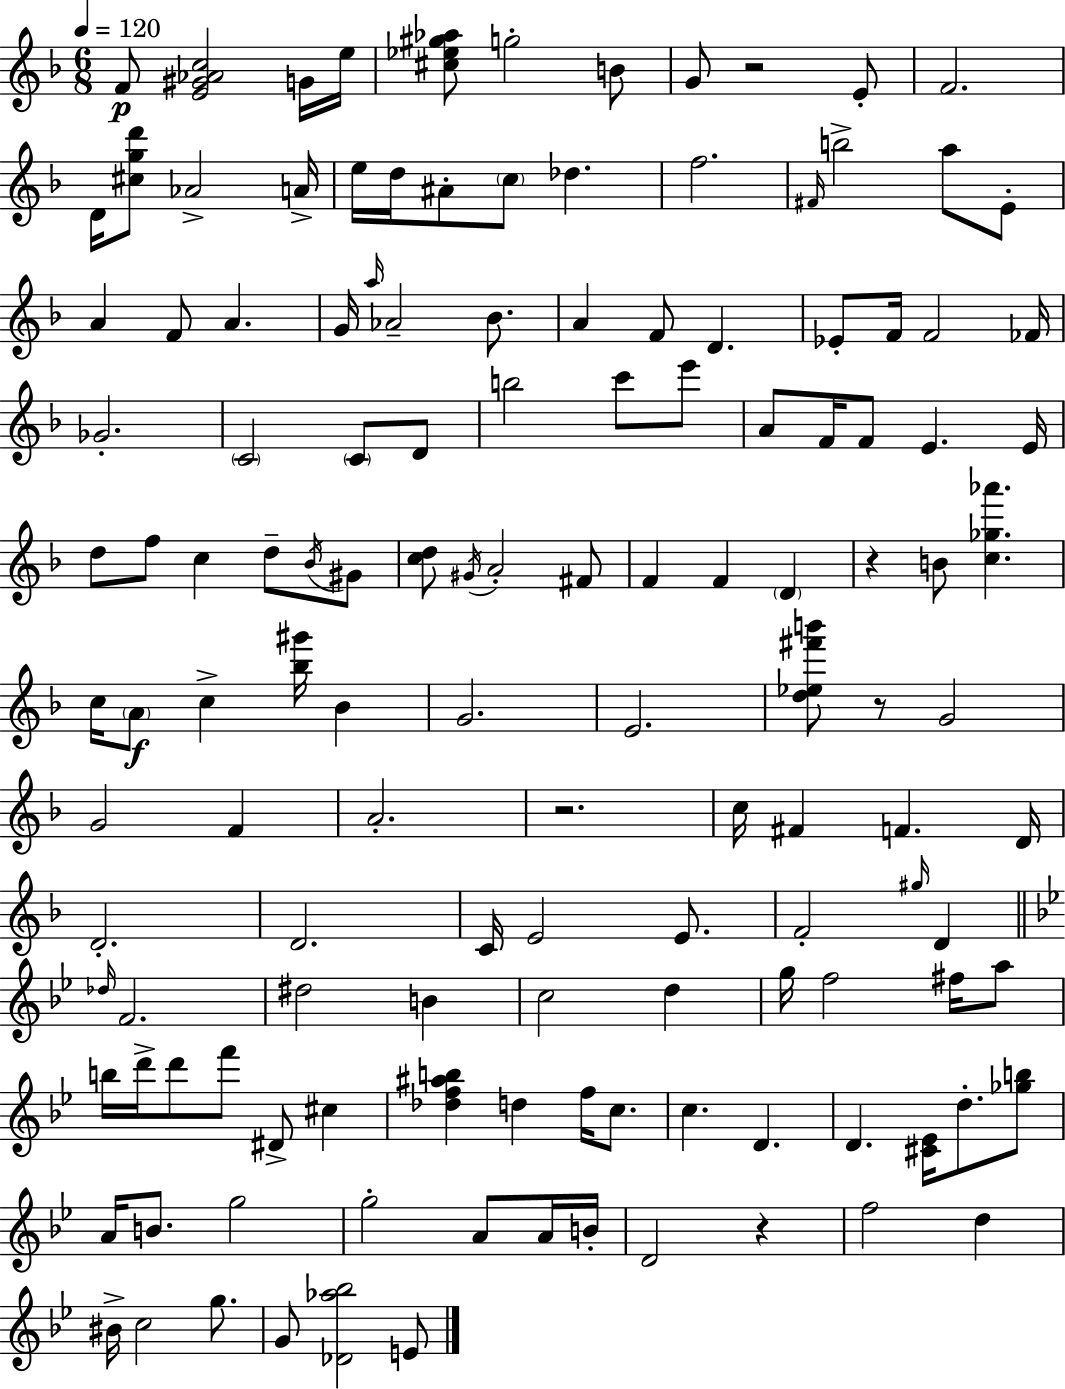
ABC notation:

X:1
T:
M:6/8
L:1/8
Q:1/4=120
K:F
!p!F [E^G_Ac]4 =G/2 e/2 | [^c_e^g_a] .=g4 =B | G z4 .E | F6 |
D/2 [^cgd'] !accent!_A4 !accent!=A/2 | e/2 d/2 .^A c _d3 | f6 | {^F/2} !accent!=b4 a .E |
A2 F A3 | G/2 {a/2} !tenuto!_A4 B3/2 | A2 F D3 | ._E F/2 F4 _F/2 |
._G6 | C4 C D | =b4 c' e' | A F/2 F E3 E/2 |
d f c2 !tenuto!d {/B/2} ^G | [cd] {/^G/2} .A4 ^F | F2 F2 D2 | z2 =B [c_g_a']3 |
c/2 !f!A !accent!c2 [b^g']/2 B2 | G6 | E6 | [d_e^f'=b'] z G4 |
G4 F2 | .A6 | z6 | c/2 ^F2 =F3 D/2 |
.D6 | D6 | C/2 E4 E3/2 | .F4 {^g/2} D2 ||
K:Bb
{_d/2} F6 | ^d4 =B2 | c4 d2 | g/2 f4 ^f/2 a |
=b/2 !accent!d'/2 d' f' !accent!^D ^c2 | [_df^a=b]2 =d2 f/2 c3/2 | c3 D3 | D3 [^CE]/2 .d3/2 [_g=b] |
A/2 =B3/2 g4 | .g4 A A/2 .=B/2 | D4 z2 | f4 d2 |
!accent!^B/2 c4 g3/2 | G [_D_ab]4 =E |]